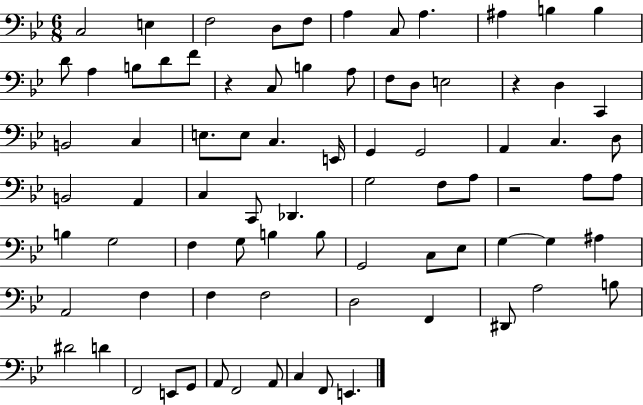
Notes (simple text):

C3/h E3/q F3/h D3/e F3/e A3/q C3/e A3/q. A#3/q B3/q B3/q D4/e A3/q B3/e D4/e F4/e R/q C3/e B3/q A3/e F3/e D3/e E3/h R/q D3/q C2/q B2/h C3/q E3/e. E3/e C3/q. E2/s G2/q G2/h A2/q C3/q. D3/e B2/h A2/q C3/q C2/e Db2/q. G3/h F3/e A3/e R/h A3/e A3/e B3/q G3/h F3/q G3/e B3/q B3/e G2/h C3/e Eb3/e G3/q G3/q A#3/q A2/h F3/q F3/q F3/h D3/h F2/q D#2/e A3/h B3/e D#4/h D4/q F2/h E2/e G2/e A2/e F2/h A2/e C3/q F2/e E2/q.